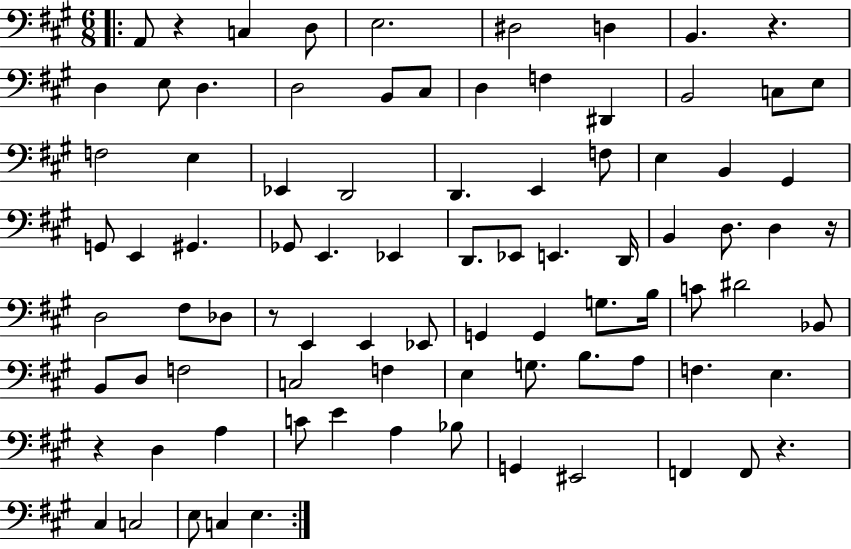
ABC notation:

X:1
T:
M:6/8
L:1/8
K:A clef=bass
|: A,, z2 =C,2 D, | E,6 | ^D,4 =D,2 | B,,3 z3 |
D,2 E, D,3 | D,4 B,, C, | D,2 =F,2 ^D,,2 | B,,4 =C, E, |
=F,4 E,2 | _E,,2 D,,4 | D,,3 E,,2 =F, | E,2 B,,2 G,,2 |
=G,, E,,2 ^G,,3 | _G,, E,,3 _E,,2 | D,,3/2 _E,, =E,,3 D,,/2 | B,,2 D,3/2 D,2 z/2 |
D,4 F, _D, | z E,,2 E,,2 _E,, | =G,,2 =G,,2 =G,3/2 B,/2 | =C ^D4 _B,, |
B,, D, =F,4 | =C,4 =F,2 | E,2 =G,3/2 B,3/2 A, | =F,3 E,3 |
z2 D,2 A,2 | =C E2 A,2 _B, | =G,,2 ^E,,4 | =F,,2 =F,, z3 |
C,2 =C,4 | E, =C,2 E,3 :|